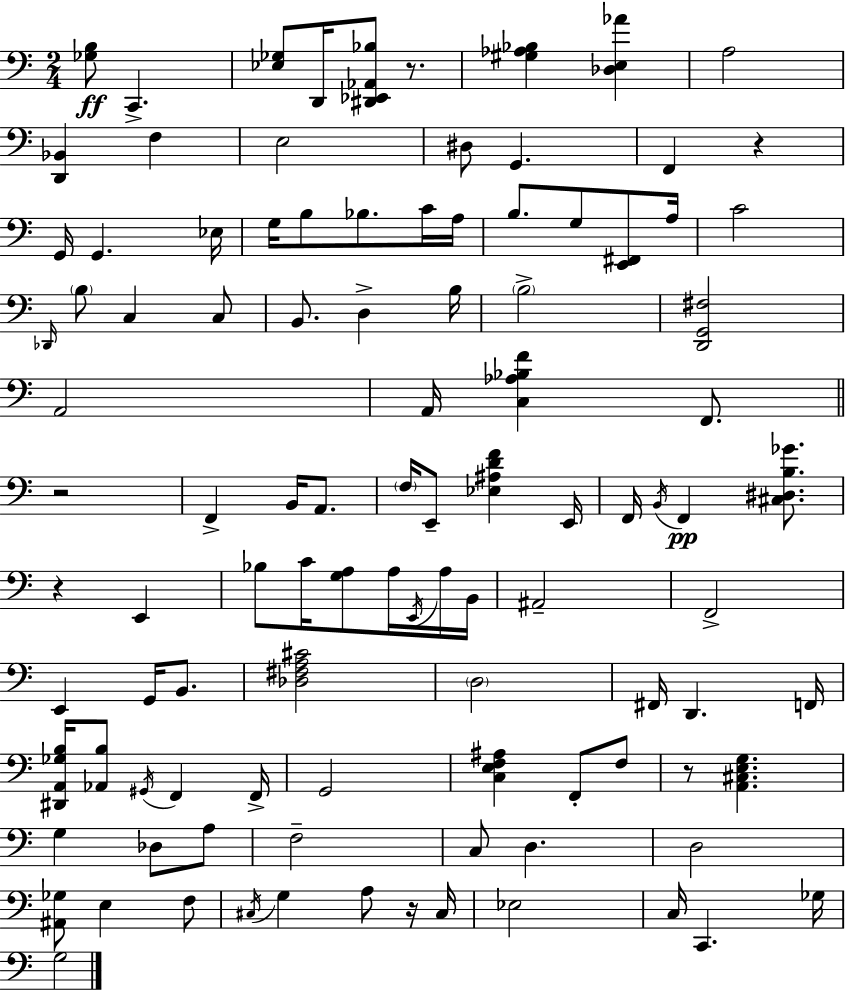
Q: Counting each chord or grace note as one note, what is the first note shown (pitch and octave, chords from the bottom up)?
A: [Gb3,B3]